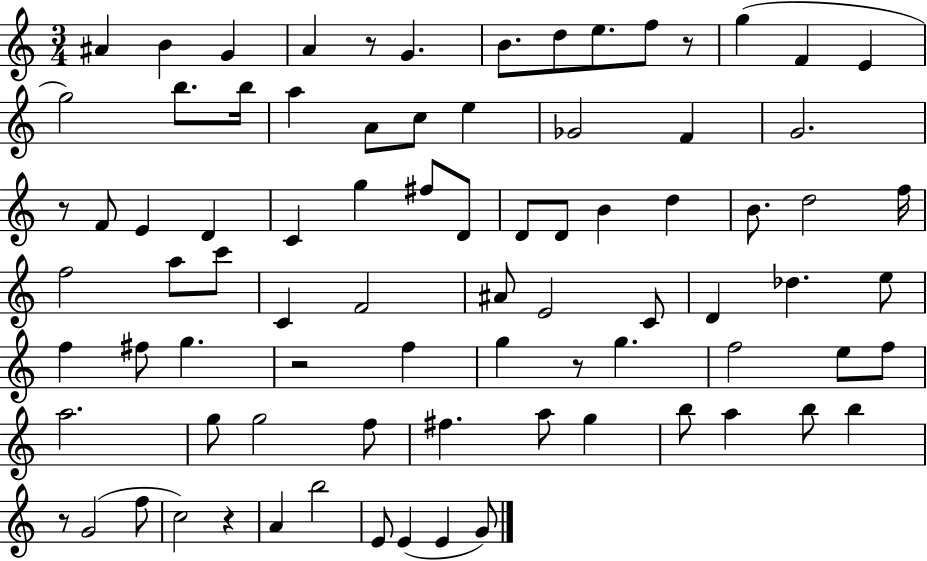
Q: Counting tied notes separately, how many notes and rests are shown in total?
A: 83